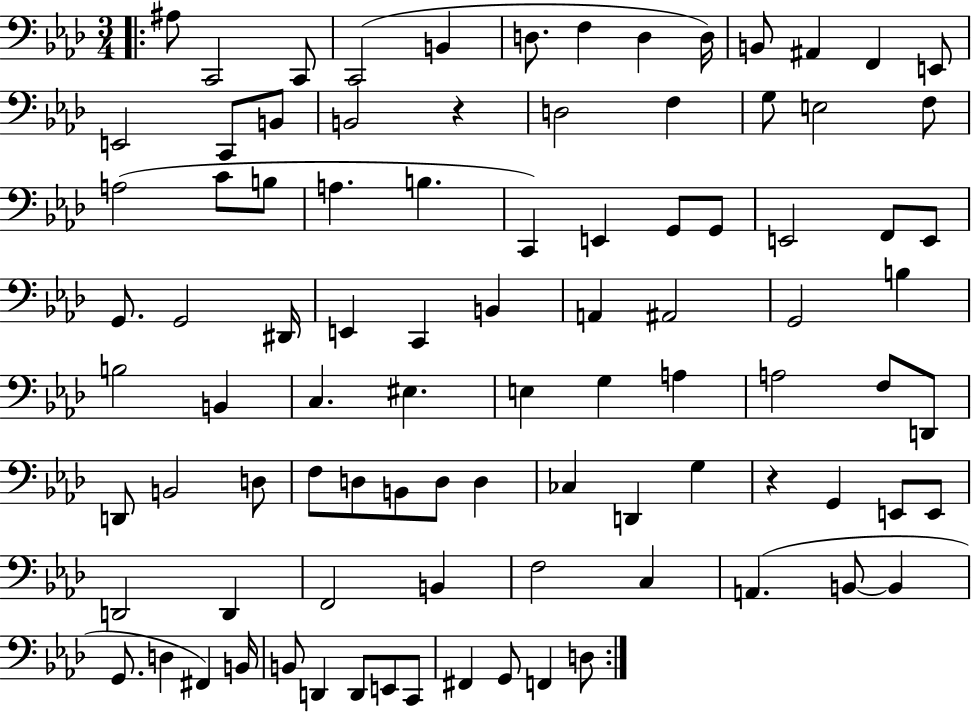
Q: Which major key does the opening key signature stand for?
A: Ab major